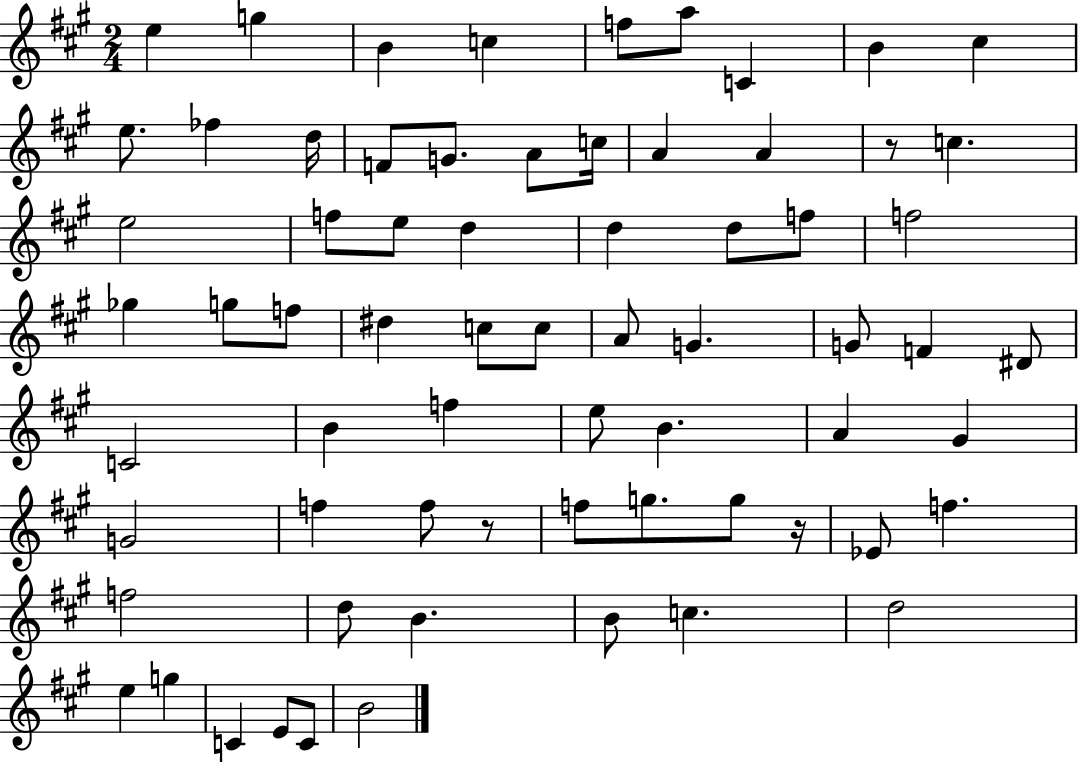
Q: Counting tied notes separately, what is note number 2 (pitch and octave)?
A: G5